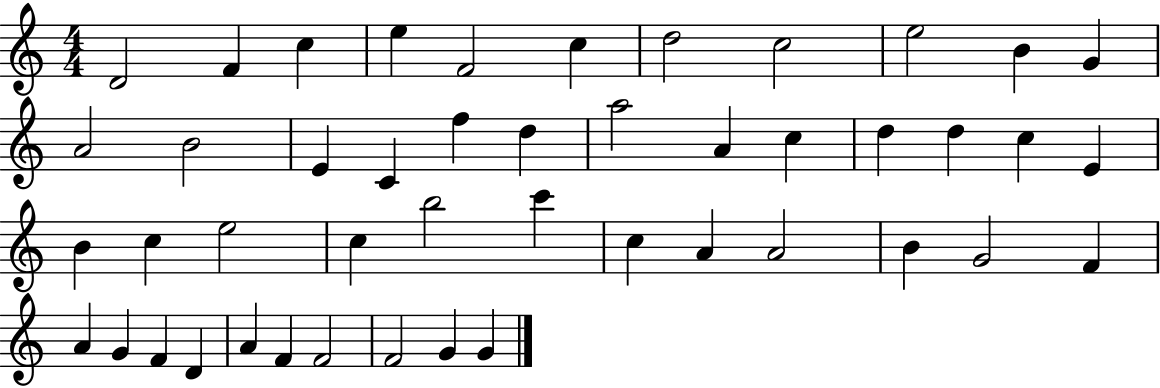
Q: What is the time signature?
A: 4/4